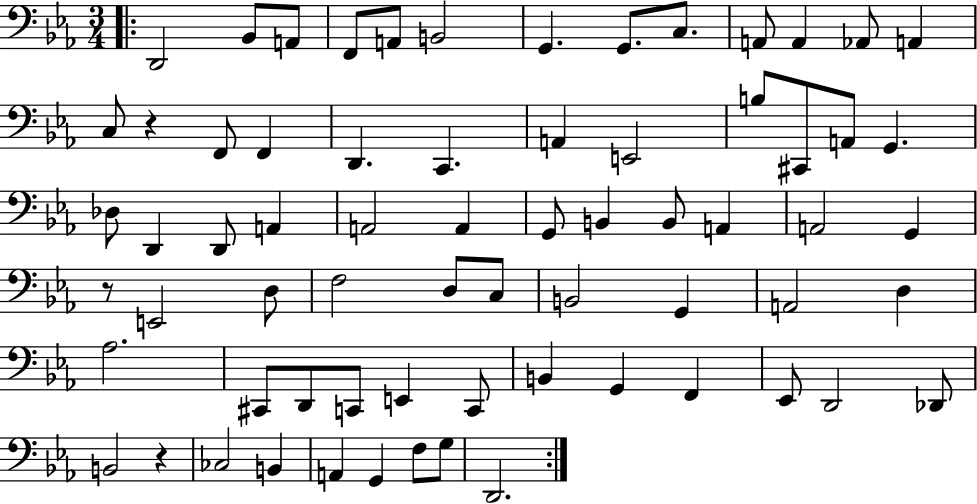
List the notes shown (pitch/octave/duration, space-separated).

D2/h Bb2/e A2/e F2/e A2/e B2/h G2/q. G2/e. C3/e. A2/e A2/q Ab2/e A2/q C3/e R/q F2/e F2/q D2/q. C2/q. A2/q E2/h B3/e C#2/e A2/e G2/q. Db3/e D2/q D2/e A2/q A2/h A2/q G2/e B2/q B2/e A2/q A2/h G2/q R/e E2/h D3/e F3/h D3/e C3/e B2/h G2/q A2/h D3/q Ab3/h. C#2/e D2/e C2/e E2/q C2/e B2/q G2/q F2/q Eb2/e D2/h Db2/e B2/h R/q Cb3/h B2/q A2/q G2/q F3/e G3/e D2/h.